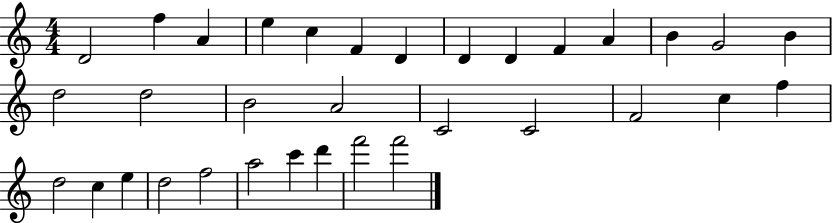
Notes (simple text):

D4/h F5/q A4/q E5/q C5/q F4/q D4/q D4/q D4/q F4/q A4/q B4/q G4/h B4/q D5/h D5/h B4/h A4/h C4/h C4/h F4/h C5/q F5/q D5/h C5/q E5/q D5/h F5/h A5/h C6/q D6/q F6/h F6/h